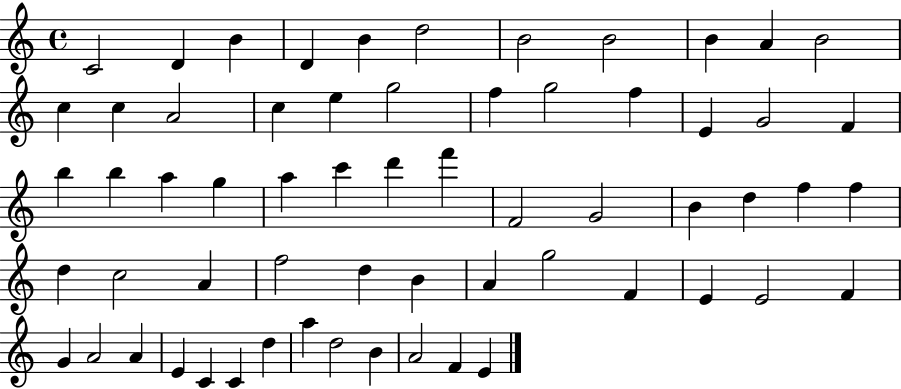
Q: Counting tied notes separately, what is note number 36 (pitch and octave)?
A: F5